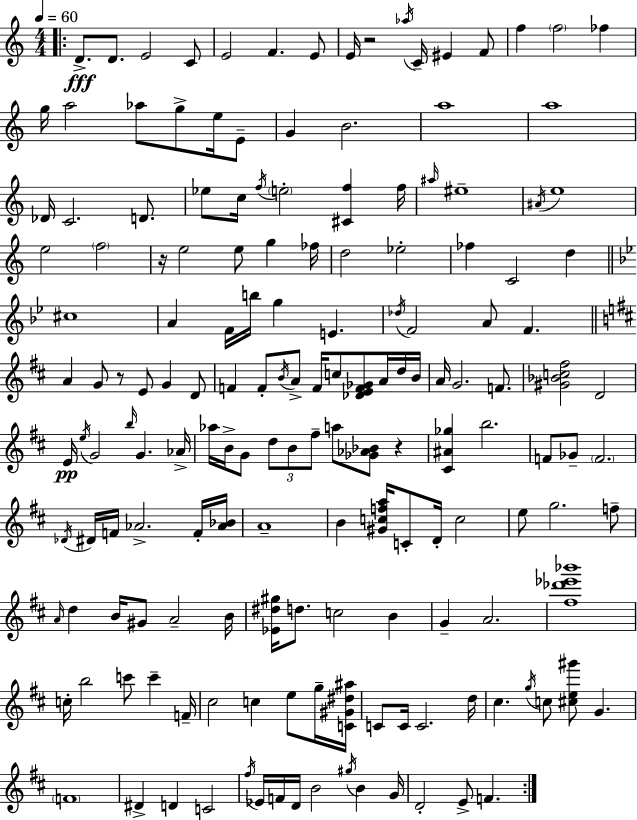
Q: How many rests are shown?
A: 4